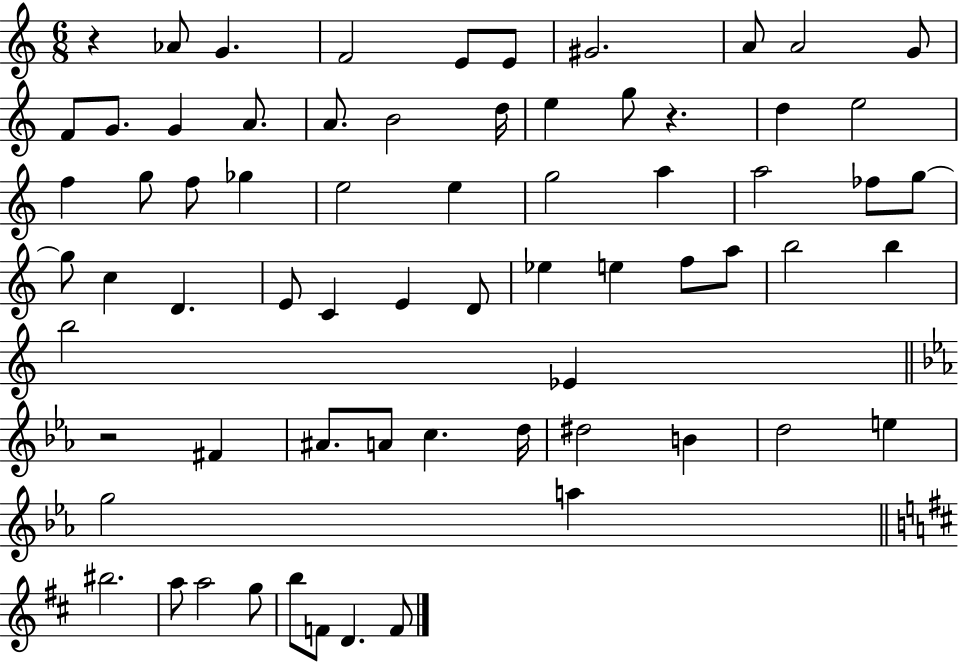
R/q Ab4/e G4/q. F4/h E4/e E4/e G#4/h. A4/e A4/h G4/e F4/e G4/e. G4/q A4/e. A4/e. B4/h D5/s E5/q G5/e R/q. D5/q E5/h F5/q G5/e F5/e Gb5/q E5/h E5/q G5/h A5/q A5/h Fb5/e G5/e G5/e C5/q D4/q. E4/e C4/q E4/q D4/e Eb5/q E5/q F5/e A5/e B5/h B5/q B5/h Eb4/q R/h F#4/q A#4/e. A4/e C5/q. D5/s D#5/h B4/q D5/h E5/q G5/h A5/q B#5/h. A5/e A5/h G5/e B5/e F4/e D4/q. F4/e